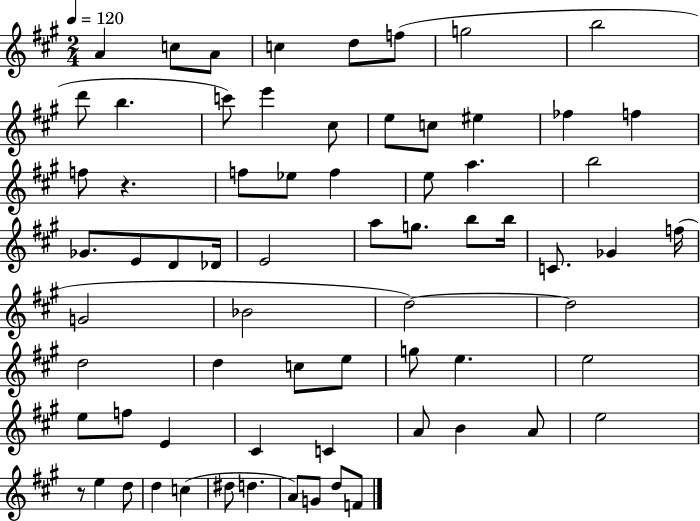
{
  \clef treble
  \numericTimeSignature
  \time 2/4
  \key a \major
  \tempo 4 = 120
  a'4 c''8 a'8 | c''4 d''8 f''8( | g''2 | b''2 | \break d'''8 b''4. | c'''8) e'''4 cis''8 | e''8 c''8 eis''4 | fes''4 f''4 | \break f''8 r4. | f''8 ees''8 f''4 | e''8 a''4. | b''2 | \break ges'8. e'8 d'8 des'16 | e'2 | a''8 g''8. b''8 b''16 | c'8. ges'4 f''16( | \break g'2 | bes'2 | d''2~) | d''2 | \break d''2 | d''4 c''8 e''8 | g''8 e''4. | e''2 | \break e''8 f''8 e'4 | cis'4 c'4 | a'8 b'4 a'8 | e''2 | \break r8 e''4 d''8 | d''4 c''4( | dis''8 d''4. | a'8) g'8 d''8 f'8 | \break \bar "|."
}